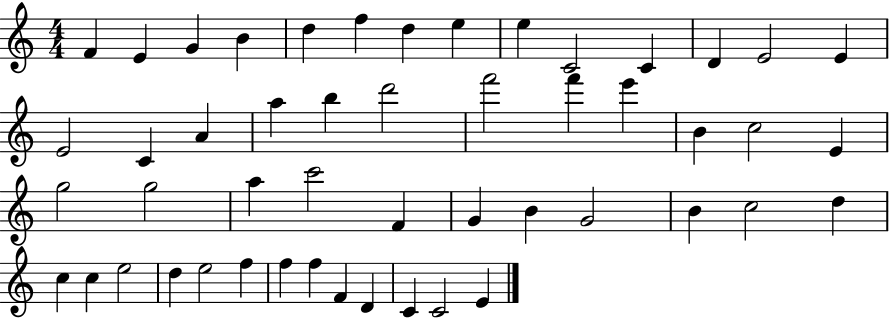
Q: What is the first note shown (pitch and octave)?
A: F4